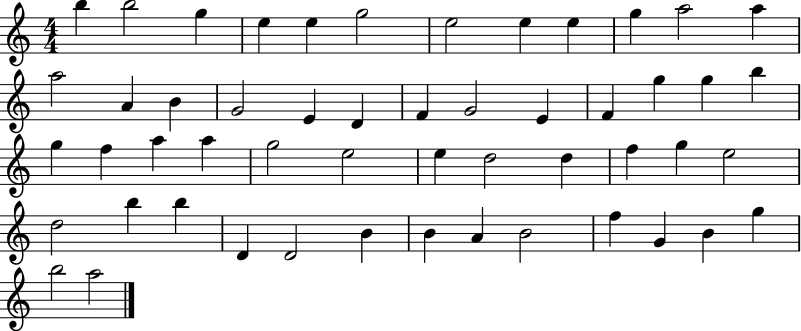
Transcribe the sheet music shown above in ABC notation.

X:1
T:
M:4/4
L:1/8
K:C
b2 b4 g2 | e2 e2 g4 | e4 e2 e2 | g2 a4 a2 |
a4 A2 B2 | G4 E2 D2 | F2 G4 E2 | F2 g2 g2 b2 |
g2 f2 a2 a2 | g4 e4 | e2 d4 d2 | f2 g2 e4 |
d4 b2 b2 | D2 D4 B2 | B2 A2 B4 | f2 G2 B2 g2 |
b4 a4 |]